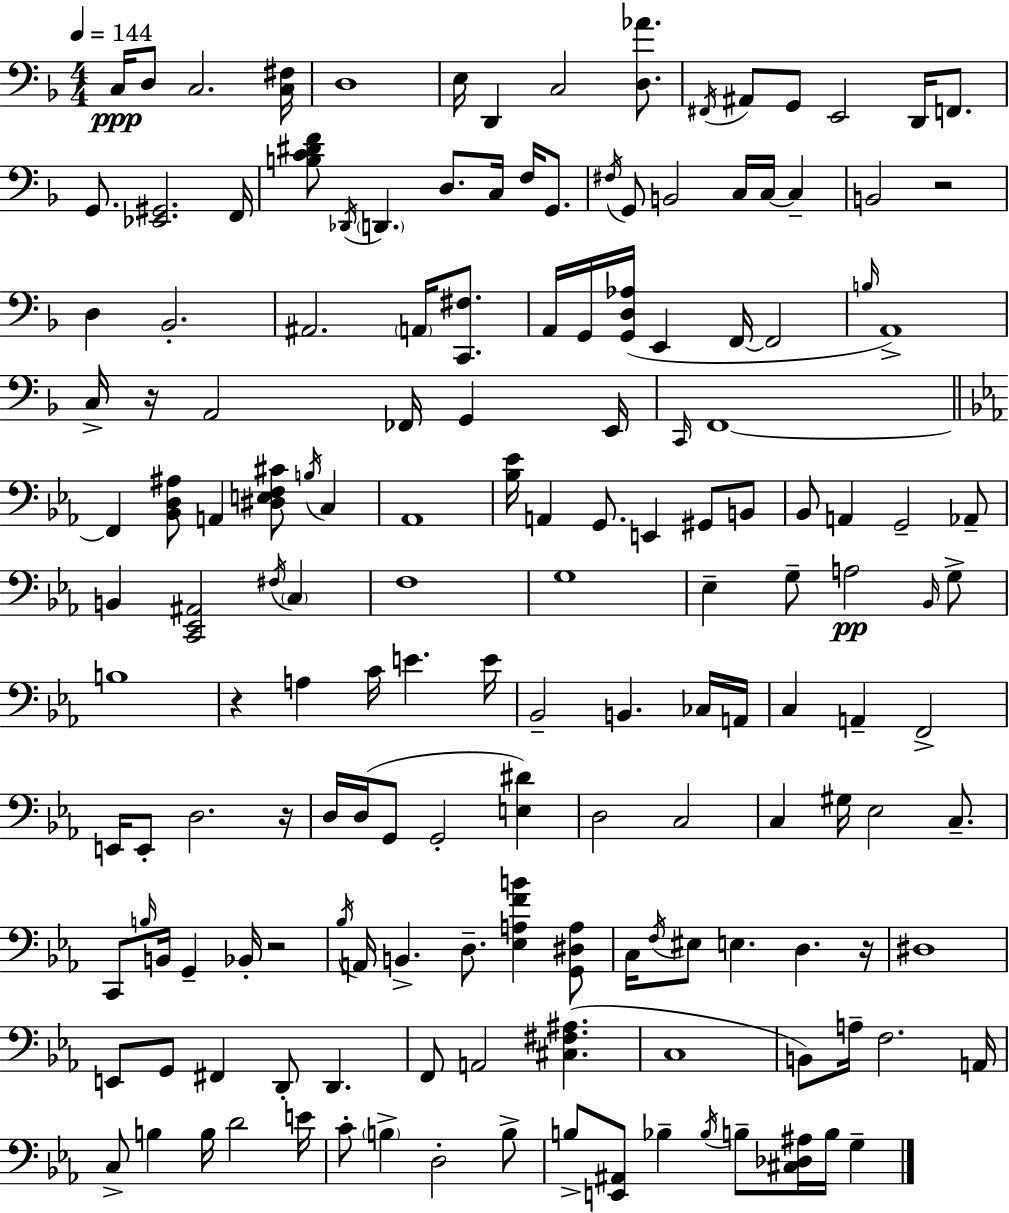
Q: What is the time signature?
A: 4/4